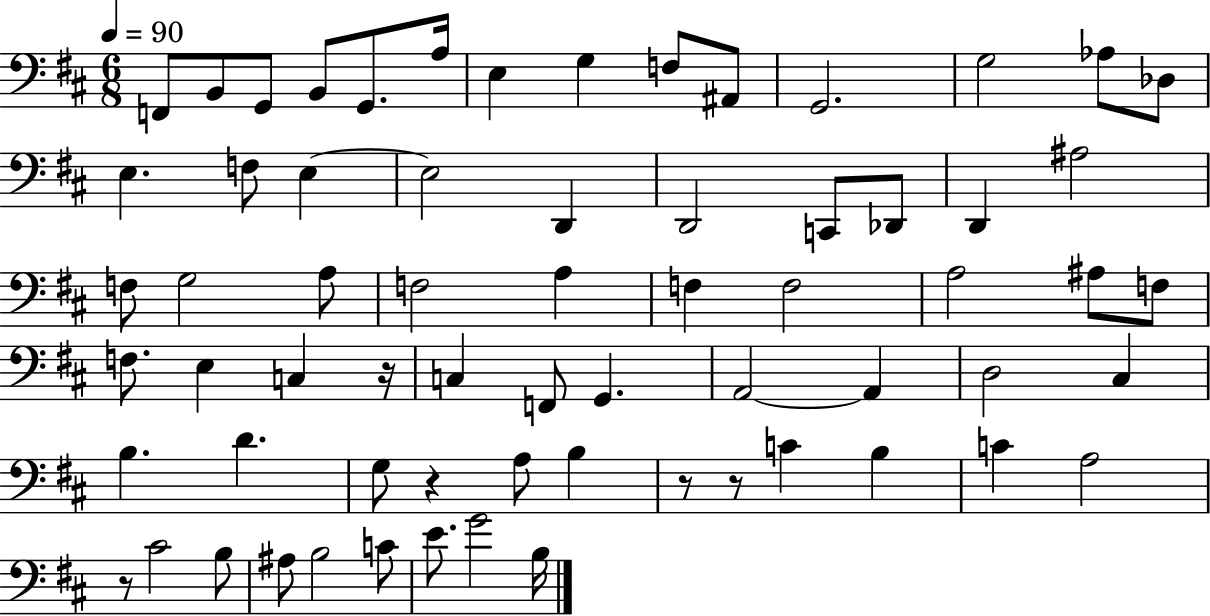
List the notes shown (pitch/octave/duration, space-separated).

F2/e B2/e G2/e B2/e G2/e. A3/s E3/q G3/q F3/e A#2/e G2/h. G3/h Ab3/e Db3/e E3/q. F3/e E3/q E3/h D2/q D2/h C2/e Db2/e D2/q A#3/h F3/e G3/h A3/e F3/h A3/q F3/q F3/h A3/h A#3/e F3/e F3/e. E3/q C3/q R/s C3/q F2/e G2/q. A2/h A2/q D3/h C#3/q B3/q. D4/q. G3/e R/q A3/e B3/q R/e R/e C4/q B3/q C4/q A3/h R/e C#4/h B3/e A#3/e B3/h C4/e E4/e. G4/h B3/s